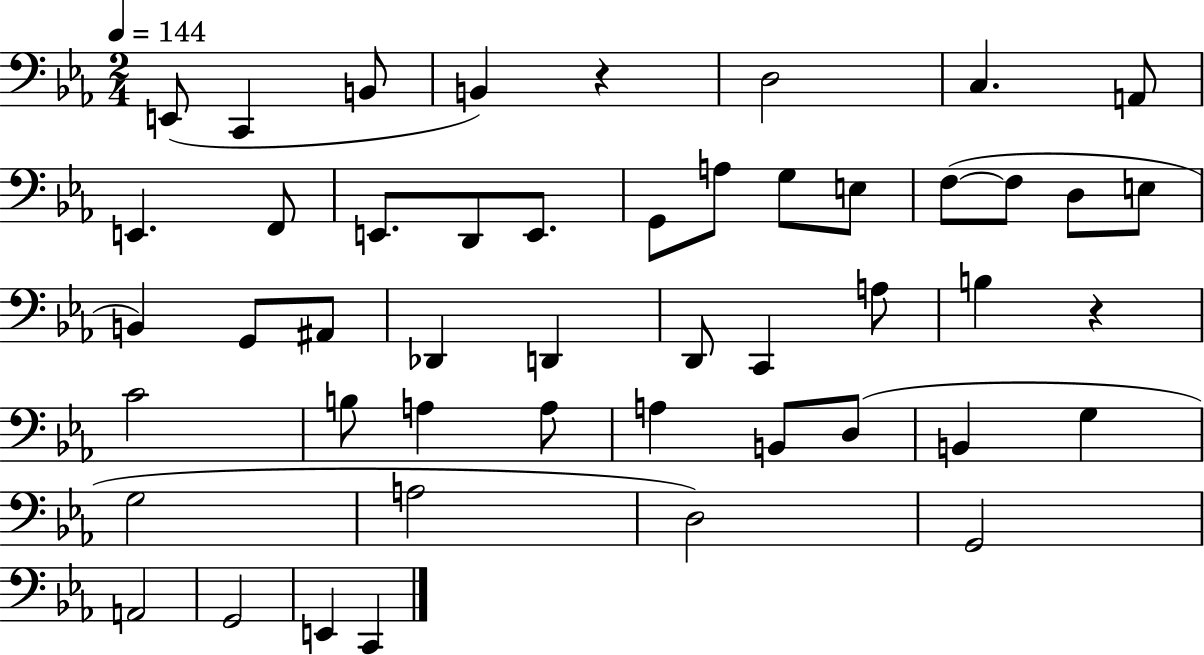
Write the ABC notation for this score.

X:1
T:
M:2/4
L:1/8
Q:1/4=144
K:Eb clef=bass
(=E,, C,,2 =B,, | =B,,2) z2 | D,4 | C,3 =A,, |
=E,,3 F,, | =E,,3/2 D,, =E,,3/2 | G,, =A, G, =E, | (F,- F, D, =E, |
=B,,2) G,, ^A,, | _D,,2 =D,,2 | D,, C,,2 =A, | =B,2 z2 |
C4 | =B, =A,2 =A, | =A,2 =B,, (D, | =B,,2 G,2 |
G,4 | =A,4 | D,4) | G,,4 |
=A,,4 | G,,4 | =E,,2 C,,2 |]